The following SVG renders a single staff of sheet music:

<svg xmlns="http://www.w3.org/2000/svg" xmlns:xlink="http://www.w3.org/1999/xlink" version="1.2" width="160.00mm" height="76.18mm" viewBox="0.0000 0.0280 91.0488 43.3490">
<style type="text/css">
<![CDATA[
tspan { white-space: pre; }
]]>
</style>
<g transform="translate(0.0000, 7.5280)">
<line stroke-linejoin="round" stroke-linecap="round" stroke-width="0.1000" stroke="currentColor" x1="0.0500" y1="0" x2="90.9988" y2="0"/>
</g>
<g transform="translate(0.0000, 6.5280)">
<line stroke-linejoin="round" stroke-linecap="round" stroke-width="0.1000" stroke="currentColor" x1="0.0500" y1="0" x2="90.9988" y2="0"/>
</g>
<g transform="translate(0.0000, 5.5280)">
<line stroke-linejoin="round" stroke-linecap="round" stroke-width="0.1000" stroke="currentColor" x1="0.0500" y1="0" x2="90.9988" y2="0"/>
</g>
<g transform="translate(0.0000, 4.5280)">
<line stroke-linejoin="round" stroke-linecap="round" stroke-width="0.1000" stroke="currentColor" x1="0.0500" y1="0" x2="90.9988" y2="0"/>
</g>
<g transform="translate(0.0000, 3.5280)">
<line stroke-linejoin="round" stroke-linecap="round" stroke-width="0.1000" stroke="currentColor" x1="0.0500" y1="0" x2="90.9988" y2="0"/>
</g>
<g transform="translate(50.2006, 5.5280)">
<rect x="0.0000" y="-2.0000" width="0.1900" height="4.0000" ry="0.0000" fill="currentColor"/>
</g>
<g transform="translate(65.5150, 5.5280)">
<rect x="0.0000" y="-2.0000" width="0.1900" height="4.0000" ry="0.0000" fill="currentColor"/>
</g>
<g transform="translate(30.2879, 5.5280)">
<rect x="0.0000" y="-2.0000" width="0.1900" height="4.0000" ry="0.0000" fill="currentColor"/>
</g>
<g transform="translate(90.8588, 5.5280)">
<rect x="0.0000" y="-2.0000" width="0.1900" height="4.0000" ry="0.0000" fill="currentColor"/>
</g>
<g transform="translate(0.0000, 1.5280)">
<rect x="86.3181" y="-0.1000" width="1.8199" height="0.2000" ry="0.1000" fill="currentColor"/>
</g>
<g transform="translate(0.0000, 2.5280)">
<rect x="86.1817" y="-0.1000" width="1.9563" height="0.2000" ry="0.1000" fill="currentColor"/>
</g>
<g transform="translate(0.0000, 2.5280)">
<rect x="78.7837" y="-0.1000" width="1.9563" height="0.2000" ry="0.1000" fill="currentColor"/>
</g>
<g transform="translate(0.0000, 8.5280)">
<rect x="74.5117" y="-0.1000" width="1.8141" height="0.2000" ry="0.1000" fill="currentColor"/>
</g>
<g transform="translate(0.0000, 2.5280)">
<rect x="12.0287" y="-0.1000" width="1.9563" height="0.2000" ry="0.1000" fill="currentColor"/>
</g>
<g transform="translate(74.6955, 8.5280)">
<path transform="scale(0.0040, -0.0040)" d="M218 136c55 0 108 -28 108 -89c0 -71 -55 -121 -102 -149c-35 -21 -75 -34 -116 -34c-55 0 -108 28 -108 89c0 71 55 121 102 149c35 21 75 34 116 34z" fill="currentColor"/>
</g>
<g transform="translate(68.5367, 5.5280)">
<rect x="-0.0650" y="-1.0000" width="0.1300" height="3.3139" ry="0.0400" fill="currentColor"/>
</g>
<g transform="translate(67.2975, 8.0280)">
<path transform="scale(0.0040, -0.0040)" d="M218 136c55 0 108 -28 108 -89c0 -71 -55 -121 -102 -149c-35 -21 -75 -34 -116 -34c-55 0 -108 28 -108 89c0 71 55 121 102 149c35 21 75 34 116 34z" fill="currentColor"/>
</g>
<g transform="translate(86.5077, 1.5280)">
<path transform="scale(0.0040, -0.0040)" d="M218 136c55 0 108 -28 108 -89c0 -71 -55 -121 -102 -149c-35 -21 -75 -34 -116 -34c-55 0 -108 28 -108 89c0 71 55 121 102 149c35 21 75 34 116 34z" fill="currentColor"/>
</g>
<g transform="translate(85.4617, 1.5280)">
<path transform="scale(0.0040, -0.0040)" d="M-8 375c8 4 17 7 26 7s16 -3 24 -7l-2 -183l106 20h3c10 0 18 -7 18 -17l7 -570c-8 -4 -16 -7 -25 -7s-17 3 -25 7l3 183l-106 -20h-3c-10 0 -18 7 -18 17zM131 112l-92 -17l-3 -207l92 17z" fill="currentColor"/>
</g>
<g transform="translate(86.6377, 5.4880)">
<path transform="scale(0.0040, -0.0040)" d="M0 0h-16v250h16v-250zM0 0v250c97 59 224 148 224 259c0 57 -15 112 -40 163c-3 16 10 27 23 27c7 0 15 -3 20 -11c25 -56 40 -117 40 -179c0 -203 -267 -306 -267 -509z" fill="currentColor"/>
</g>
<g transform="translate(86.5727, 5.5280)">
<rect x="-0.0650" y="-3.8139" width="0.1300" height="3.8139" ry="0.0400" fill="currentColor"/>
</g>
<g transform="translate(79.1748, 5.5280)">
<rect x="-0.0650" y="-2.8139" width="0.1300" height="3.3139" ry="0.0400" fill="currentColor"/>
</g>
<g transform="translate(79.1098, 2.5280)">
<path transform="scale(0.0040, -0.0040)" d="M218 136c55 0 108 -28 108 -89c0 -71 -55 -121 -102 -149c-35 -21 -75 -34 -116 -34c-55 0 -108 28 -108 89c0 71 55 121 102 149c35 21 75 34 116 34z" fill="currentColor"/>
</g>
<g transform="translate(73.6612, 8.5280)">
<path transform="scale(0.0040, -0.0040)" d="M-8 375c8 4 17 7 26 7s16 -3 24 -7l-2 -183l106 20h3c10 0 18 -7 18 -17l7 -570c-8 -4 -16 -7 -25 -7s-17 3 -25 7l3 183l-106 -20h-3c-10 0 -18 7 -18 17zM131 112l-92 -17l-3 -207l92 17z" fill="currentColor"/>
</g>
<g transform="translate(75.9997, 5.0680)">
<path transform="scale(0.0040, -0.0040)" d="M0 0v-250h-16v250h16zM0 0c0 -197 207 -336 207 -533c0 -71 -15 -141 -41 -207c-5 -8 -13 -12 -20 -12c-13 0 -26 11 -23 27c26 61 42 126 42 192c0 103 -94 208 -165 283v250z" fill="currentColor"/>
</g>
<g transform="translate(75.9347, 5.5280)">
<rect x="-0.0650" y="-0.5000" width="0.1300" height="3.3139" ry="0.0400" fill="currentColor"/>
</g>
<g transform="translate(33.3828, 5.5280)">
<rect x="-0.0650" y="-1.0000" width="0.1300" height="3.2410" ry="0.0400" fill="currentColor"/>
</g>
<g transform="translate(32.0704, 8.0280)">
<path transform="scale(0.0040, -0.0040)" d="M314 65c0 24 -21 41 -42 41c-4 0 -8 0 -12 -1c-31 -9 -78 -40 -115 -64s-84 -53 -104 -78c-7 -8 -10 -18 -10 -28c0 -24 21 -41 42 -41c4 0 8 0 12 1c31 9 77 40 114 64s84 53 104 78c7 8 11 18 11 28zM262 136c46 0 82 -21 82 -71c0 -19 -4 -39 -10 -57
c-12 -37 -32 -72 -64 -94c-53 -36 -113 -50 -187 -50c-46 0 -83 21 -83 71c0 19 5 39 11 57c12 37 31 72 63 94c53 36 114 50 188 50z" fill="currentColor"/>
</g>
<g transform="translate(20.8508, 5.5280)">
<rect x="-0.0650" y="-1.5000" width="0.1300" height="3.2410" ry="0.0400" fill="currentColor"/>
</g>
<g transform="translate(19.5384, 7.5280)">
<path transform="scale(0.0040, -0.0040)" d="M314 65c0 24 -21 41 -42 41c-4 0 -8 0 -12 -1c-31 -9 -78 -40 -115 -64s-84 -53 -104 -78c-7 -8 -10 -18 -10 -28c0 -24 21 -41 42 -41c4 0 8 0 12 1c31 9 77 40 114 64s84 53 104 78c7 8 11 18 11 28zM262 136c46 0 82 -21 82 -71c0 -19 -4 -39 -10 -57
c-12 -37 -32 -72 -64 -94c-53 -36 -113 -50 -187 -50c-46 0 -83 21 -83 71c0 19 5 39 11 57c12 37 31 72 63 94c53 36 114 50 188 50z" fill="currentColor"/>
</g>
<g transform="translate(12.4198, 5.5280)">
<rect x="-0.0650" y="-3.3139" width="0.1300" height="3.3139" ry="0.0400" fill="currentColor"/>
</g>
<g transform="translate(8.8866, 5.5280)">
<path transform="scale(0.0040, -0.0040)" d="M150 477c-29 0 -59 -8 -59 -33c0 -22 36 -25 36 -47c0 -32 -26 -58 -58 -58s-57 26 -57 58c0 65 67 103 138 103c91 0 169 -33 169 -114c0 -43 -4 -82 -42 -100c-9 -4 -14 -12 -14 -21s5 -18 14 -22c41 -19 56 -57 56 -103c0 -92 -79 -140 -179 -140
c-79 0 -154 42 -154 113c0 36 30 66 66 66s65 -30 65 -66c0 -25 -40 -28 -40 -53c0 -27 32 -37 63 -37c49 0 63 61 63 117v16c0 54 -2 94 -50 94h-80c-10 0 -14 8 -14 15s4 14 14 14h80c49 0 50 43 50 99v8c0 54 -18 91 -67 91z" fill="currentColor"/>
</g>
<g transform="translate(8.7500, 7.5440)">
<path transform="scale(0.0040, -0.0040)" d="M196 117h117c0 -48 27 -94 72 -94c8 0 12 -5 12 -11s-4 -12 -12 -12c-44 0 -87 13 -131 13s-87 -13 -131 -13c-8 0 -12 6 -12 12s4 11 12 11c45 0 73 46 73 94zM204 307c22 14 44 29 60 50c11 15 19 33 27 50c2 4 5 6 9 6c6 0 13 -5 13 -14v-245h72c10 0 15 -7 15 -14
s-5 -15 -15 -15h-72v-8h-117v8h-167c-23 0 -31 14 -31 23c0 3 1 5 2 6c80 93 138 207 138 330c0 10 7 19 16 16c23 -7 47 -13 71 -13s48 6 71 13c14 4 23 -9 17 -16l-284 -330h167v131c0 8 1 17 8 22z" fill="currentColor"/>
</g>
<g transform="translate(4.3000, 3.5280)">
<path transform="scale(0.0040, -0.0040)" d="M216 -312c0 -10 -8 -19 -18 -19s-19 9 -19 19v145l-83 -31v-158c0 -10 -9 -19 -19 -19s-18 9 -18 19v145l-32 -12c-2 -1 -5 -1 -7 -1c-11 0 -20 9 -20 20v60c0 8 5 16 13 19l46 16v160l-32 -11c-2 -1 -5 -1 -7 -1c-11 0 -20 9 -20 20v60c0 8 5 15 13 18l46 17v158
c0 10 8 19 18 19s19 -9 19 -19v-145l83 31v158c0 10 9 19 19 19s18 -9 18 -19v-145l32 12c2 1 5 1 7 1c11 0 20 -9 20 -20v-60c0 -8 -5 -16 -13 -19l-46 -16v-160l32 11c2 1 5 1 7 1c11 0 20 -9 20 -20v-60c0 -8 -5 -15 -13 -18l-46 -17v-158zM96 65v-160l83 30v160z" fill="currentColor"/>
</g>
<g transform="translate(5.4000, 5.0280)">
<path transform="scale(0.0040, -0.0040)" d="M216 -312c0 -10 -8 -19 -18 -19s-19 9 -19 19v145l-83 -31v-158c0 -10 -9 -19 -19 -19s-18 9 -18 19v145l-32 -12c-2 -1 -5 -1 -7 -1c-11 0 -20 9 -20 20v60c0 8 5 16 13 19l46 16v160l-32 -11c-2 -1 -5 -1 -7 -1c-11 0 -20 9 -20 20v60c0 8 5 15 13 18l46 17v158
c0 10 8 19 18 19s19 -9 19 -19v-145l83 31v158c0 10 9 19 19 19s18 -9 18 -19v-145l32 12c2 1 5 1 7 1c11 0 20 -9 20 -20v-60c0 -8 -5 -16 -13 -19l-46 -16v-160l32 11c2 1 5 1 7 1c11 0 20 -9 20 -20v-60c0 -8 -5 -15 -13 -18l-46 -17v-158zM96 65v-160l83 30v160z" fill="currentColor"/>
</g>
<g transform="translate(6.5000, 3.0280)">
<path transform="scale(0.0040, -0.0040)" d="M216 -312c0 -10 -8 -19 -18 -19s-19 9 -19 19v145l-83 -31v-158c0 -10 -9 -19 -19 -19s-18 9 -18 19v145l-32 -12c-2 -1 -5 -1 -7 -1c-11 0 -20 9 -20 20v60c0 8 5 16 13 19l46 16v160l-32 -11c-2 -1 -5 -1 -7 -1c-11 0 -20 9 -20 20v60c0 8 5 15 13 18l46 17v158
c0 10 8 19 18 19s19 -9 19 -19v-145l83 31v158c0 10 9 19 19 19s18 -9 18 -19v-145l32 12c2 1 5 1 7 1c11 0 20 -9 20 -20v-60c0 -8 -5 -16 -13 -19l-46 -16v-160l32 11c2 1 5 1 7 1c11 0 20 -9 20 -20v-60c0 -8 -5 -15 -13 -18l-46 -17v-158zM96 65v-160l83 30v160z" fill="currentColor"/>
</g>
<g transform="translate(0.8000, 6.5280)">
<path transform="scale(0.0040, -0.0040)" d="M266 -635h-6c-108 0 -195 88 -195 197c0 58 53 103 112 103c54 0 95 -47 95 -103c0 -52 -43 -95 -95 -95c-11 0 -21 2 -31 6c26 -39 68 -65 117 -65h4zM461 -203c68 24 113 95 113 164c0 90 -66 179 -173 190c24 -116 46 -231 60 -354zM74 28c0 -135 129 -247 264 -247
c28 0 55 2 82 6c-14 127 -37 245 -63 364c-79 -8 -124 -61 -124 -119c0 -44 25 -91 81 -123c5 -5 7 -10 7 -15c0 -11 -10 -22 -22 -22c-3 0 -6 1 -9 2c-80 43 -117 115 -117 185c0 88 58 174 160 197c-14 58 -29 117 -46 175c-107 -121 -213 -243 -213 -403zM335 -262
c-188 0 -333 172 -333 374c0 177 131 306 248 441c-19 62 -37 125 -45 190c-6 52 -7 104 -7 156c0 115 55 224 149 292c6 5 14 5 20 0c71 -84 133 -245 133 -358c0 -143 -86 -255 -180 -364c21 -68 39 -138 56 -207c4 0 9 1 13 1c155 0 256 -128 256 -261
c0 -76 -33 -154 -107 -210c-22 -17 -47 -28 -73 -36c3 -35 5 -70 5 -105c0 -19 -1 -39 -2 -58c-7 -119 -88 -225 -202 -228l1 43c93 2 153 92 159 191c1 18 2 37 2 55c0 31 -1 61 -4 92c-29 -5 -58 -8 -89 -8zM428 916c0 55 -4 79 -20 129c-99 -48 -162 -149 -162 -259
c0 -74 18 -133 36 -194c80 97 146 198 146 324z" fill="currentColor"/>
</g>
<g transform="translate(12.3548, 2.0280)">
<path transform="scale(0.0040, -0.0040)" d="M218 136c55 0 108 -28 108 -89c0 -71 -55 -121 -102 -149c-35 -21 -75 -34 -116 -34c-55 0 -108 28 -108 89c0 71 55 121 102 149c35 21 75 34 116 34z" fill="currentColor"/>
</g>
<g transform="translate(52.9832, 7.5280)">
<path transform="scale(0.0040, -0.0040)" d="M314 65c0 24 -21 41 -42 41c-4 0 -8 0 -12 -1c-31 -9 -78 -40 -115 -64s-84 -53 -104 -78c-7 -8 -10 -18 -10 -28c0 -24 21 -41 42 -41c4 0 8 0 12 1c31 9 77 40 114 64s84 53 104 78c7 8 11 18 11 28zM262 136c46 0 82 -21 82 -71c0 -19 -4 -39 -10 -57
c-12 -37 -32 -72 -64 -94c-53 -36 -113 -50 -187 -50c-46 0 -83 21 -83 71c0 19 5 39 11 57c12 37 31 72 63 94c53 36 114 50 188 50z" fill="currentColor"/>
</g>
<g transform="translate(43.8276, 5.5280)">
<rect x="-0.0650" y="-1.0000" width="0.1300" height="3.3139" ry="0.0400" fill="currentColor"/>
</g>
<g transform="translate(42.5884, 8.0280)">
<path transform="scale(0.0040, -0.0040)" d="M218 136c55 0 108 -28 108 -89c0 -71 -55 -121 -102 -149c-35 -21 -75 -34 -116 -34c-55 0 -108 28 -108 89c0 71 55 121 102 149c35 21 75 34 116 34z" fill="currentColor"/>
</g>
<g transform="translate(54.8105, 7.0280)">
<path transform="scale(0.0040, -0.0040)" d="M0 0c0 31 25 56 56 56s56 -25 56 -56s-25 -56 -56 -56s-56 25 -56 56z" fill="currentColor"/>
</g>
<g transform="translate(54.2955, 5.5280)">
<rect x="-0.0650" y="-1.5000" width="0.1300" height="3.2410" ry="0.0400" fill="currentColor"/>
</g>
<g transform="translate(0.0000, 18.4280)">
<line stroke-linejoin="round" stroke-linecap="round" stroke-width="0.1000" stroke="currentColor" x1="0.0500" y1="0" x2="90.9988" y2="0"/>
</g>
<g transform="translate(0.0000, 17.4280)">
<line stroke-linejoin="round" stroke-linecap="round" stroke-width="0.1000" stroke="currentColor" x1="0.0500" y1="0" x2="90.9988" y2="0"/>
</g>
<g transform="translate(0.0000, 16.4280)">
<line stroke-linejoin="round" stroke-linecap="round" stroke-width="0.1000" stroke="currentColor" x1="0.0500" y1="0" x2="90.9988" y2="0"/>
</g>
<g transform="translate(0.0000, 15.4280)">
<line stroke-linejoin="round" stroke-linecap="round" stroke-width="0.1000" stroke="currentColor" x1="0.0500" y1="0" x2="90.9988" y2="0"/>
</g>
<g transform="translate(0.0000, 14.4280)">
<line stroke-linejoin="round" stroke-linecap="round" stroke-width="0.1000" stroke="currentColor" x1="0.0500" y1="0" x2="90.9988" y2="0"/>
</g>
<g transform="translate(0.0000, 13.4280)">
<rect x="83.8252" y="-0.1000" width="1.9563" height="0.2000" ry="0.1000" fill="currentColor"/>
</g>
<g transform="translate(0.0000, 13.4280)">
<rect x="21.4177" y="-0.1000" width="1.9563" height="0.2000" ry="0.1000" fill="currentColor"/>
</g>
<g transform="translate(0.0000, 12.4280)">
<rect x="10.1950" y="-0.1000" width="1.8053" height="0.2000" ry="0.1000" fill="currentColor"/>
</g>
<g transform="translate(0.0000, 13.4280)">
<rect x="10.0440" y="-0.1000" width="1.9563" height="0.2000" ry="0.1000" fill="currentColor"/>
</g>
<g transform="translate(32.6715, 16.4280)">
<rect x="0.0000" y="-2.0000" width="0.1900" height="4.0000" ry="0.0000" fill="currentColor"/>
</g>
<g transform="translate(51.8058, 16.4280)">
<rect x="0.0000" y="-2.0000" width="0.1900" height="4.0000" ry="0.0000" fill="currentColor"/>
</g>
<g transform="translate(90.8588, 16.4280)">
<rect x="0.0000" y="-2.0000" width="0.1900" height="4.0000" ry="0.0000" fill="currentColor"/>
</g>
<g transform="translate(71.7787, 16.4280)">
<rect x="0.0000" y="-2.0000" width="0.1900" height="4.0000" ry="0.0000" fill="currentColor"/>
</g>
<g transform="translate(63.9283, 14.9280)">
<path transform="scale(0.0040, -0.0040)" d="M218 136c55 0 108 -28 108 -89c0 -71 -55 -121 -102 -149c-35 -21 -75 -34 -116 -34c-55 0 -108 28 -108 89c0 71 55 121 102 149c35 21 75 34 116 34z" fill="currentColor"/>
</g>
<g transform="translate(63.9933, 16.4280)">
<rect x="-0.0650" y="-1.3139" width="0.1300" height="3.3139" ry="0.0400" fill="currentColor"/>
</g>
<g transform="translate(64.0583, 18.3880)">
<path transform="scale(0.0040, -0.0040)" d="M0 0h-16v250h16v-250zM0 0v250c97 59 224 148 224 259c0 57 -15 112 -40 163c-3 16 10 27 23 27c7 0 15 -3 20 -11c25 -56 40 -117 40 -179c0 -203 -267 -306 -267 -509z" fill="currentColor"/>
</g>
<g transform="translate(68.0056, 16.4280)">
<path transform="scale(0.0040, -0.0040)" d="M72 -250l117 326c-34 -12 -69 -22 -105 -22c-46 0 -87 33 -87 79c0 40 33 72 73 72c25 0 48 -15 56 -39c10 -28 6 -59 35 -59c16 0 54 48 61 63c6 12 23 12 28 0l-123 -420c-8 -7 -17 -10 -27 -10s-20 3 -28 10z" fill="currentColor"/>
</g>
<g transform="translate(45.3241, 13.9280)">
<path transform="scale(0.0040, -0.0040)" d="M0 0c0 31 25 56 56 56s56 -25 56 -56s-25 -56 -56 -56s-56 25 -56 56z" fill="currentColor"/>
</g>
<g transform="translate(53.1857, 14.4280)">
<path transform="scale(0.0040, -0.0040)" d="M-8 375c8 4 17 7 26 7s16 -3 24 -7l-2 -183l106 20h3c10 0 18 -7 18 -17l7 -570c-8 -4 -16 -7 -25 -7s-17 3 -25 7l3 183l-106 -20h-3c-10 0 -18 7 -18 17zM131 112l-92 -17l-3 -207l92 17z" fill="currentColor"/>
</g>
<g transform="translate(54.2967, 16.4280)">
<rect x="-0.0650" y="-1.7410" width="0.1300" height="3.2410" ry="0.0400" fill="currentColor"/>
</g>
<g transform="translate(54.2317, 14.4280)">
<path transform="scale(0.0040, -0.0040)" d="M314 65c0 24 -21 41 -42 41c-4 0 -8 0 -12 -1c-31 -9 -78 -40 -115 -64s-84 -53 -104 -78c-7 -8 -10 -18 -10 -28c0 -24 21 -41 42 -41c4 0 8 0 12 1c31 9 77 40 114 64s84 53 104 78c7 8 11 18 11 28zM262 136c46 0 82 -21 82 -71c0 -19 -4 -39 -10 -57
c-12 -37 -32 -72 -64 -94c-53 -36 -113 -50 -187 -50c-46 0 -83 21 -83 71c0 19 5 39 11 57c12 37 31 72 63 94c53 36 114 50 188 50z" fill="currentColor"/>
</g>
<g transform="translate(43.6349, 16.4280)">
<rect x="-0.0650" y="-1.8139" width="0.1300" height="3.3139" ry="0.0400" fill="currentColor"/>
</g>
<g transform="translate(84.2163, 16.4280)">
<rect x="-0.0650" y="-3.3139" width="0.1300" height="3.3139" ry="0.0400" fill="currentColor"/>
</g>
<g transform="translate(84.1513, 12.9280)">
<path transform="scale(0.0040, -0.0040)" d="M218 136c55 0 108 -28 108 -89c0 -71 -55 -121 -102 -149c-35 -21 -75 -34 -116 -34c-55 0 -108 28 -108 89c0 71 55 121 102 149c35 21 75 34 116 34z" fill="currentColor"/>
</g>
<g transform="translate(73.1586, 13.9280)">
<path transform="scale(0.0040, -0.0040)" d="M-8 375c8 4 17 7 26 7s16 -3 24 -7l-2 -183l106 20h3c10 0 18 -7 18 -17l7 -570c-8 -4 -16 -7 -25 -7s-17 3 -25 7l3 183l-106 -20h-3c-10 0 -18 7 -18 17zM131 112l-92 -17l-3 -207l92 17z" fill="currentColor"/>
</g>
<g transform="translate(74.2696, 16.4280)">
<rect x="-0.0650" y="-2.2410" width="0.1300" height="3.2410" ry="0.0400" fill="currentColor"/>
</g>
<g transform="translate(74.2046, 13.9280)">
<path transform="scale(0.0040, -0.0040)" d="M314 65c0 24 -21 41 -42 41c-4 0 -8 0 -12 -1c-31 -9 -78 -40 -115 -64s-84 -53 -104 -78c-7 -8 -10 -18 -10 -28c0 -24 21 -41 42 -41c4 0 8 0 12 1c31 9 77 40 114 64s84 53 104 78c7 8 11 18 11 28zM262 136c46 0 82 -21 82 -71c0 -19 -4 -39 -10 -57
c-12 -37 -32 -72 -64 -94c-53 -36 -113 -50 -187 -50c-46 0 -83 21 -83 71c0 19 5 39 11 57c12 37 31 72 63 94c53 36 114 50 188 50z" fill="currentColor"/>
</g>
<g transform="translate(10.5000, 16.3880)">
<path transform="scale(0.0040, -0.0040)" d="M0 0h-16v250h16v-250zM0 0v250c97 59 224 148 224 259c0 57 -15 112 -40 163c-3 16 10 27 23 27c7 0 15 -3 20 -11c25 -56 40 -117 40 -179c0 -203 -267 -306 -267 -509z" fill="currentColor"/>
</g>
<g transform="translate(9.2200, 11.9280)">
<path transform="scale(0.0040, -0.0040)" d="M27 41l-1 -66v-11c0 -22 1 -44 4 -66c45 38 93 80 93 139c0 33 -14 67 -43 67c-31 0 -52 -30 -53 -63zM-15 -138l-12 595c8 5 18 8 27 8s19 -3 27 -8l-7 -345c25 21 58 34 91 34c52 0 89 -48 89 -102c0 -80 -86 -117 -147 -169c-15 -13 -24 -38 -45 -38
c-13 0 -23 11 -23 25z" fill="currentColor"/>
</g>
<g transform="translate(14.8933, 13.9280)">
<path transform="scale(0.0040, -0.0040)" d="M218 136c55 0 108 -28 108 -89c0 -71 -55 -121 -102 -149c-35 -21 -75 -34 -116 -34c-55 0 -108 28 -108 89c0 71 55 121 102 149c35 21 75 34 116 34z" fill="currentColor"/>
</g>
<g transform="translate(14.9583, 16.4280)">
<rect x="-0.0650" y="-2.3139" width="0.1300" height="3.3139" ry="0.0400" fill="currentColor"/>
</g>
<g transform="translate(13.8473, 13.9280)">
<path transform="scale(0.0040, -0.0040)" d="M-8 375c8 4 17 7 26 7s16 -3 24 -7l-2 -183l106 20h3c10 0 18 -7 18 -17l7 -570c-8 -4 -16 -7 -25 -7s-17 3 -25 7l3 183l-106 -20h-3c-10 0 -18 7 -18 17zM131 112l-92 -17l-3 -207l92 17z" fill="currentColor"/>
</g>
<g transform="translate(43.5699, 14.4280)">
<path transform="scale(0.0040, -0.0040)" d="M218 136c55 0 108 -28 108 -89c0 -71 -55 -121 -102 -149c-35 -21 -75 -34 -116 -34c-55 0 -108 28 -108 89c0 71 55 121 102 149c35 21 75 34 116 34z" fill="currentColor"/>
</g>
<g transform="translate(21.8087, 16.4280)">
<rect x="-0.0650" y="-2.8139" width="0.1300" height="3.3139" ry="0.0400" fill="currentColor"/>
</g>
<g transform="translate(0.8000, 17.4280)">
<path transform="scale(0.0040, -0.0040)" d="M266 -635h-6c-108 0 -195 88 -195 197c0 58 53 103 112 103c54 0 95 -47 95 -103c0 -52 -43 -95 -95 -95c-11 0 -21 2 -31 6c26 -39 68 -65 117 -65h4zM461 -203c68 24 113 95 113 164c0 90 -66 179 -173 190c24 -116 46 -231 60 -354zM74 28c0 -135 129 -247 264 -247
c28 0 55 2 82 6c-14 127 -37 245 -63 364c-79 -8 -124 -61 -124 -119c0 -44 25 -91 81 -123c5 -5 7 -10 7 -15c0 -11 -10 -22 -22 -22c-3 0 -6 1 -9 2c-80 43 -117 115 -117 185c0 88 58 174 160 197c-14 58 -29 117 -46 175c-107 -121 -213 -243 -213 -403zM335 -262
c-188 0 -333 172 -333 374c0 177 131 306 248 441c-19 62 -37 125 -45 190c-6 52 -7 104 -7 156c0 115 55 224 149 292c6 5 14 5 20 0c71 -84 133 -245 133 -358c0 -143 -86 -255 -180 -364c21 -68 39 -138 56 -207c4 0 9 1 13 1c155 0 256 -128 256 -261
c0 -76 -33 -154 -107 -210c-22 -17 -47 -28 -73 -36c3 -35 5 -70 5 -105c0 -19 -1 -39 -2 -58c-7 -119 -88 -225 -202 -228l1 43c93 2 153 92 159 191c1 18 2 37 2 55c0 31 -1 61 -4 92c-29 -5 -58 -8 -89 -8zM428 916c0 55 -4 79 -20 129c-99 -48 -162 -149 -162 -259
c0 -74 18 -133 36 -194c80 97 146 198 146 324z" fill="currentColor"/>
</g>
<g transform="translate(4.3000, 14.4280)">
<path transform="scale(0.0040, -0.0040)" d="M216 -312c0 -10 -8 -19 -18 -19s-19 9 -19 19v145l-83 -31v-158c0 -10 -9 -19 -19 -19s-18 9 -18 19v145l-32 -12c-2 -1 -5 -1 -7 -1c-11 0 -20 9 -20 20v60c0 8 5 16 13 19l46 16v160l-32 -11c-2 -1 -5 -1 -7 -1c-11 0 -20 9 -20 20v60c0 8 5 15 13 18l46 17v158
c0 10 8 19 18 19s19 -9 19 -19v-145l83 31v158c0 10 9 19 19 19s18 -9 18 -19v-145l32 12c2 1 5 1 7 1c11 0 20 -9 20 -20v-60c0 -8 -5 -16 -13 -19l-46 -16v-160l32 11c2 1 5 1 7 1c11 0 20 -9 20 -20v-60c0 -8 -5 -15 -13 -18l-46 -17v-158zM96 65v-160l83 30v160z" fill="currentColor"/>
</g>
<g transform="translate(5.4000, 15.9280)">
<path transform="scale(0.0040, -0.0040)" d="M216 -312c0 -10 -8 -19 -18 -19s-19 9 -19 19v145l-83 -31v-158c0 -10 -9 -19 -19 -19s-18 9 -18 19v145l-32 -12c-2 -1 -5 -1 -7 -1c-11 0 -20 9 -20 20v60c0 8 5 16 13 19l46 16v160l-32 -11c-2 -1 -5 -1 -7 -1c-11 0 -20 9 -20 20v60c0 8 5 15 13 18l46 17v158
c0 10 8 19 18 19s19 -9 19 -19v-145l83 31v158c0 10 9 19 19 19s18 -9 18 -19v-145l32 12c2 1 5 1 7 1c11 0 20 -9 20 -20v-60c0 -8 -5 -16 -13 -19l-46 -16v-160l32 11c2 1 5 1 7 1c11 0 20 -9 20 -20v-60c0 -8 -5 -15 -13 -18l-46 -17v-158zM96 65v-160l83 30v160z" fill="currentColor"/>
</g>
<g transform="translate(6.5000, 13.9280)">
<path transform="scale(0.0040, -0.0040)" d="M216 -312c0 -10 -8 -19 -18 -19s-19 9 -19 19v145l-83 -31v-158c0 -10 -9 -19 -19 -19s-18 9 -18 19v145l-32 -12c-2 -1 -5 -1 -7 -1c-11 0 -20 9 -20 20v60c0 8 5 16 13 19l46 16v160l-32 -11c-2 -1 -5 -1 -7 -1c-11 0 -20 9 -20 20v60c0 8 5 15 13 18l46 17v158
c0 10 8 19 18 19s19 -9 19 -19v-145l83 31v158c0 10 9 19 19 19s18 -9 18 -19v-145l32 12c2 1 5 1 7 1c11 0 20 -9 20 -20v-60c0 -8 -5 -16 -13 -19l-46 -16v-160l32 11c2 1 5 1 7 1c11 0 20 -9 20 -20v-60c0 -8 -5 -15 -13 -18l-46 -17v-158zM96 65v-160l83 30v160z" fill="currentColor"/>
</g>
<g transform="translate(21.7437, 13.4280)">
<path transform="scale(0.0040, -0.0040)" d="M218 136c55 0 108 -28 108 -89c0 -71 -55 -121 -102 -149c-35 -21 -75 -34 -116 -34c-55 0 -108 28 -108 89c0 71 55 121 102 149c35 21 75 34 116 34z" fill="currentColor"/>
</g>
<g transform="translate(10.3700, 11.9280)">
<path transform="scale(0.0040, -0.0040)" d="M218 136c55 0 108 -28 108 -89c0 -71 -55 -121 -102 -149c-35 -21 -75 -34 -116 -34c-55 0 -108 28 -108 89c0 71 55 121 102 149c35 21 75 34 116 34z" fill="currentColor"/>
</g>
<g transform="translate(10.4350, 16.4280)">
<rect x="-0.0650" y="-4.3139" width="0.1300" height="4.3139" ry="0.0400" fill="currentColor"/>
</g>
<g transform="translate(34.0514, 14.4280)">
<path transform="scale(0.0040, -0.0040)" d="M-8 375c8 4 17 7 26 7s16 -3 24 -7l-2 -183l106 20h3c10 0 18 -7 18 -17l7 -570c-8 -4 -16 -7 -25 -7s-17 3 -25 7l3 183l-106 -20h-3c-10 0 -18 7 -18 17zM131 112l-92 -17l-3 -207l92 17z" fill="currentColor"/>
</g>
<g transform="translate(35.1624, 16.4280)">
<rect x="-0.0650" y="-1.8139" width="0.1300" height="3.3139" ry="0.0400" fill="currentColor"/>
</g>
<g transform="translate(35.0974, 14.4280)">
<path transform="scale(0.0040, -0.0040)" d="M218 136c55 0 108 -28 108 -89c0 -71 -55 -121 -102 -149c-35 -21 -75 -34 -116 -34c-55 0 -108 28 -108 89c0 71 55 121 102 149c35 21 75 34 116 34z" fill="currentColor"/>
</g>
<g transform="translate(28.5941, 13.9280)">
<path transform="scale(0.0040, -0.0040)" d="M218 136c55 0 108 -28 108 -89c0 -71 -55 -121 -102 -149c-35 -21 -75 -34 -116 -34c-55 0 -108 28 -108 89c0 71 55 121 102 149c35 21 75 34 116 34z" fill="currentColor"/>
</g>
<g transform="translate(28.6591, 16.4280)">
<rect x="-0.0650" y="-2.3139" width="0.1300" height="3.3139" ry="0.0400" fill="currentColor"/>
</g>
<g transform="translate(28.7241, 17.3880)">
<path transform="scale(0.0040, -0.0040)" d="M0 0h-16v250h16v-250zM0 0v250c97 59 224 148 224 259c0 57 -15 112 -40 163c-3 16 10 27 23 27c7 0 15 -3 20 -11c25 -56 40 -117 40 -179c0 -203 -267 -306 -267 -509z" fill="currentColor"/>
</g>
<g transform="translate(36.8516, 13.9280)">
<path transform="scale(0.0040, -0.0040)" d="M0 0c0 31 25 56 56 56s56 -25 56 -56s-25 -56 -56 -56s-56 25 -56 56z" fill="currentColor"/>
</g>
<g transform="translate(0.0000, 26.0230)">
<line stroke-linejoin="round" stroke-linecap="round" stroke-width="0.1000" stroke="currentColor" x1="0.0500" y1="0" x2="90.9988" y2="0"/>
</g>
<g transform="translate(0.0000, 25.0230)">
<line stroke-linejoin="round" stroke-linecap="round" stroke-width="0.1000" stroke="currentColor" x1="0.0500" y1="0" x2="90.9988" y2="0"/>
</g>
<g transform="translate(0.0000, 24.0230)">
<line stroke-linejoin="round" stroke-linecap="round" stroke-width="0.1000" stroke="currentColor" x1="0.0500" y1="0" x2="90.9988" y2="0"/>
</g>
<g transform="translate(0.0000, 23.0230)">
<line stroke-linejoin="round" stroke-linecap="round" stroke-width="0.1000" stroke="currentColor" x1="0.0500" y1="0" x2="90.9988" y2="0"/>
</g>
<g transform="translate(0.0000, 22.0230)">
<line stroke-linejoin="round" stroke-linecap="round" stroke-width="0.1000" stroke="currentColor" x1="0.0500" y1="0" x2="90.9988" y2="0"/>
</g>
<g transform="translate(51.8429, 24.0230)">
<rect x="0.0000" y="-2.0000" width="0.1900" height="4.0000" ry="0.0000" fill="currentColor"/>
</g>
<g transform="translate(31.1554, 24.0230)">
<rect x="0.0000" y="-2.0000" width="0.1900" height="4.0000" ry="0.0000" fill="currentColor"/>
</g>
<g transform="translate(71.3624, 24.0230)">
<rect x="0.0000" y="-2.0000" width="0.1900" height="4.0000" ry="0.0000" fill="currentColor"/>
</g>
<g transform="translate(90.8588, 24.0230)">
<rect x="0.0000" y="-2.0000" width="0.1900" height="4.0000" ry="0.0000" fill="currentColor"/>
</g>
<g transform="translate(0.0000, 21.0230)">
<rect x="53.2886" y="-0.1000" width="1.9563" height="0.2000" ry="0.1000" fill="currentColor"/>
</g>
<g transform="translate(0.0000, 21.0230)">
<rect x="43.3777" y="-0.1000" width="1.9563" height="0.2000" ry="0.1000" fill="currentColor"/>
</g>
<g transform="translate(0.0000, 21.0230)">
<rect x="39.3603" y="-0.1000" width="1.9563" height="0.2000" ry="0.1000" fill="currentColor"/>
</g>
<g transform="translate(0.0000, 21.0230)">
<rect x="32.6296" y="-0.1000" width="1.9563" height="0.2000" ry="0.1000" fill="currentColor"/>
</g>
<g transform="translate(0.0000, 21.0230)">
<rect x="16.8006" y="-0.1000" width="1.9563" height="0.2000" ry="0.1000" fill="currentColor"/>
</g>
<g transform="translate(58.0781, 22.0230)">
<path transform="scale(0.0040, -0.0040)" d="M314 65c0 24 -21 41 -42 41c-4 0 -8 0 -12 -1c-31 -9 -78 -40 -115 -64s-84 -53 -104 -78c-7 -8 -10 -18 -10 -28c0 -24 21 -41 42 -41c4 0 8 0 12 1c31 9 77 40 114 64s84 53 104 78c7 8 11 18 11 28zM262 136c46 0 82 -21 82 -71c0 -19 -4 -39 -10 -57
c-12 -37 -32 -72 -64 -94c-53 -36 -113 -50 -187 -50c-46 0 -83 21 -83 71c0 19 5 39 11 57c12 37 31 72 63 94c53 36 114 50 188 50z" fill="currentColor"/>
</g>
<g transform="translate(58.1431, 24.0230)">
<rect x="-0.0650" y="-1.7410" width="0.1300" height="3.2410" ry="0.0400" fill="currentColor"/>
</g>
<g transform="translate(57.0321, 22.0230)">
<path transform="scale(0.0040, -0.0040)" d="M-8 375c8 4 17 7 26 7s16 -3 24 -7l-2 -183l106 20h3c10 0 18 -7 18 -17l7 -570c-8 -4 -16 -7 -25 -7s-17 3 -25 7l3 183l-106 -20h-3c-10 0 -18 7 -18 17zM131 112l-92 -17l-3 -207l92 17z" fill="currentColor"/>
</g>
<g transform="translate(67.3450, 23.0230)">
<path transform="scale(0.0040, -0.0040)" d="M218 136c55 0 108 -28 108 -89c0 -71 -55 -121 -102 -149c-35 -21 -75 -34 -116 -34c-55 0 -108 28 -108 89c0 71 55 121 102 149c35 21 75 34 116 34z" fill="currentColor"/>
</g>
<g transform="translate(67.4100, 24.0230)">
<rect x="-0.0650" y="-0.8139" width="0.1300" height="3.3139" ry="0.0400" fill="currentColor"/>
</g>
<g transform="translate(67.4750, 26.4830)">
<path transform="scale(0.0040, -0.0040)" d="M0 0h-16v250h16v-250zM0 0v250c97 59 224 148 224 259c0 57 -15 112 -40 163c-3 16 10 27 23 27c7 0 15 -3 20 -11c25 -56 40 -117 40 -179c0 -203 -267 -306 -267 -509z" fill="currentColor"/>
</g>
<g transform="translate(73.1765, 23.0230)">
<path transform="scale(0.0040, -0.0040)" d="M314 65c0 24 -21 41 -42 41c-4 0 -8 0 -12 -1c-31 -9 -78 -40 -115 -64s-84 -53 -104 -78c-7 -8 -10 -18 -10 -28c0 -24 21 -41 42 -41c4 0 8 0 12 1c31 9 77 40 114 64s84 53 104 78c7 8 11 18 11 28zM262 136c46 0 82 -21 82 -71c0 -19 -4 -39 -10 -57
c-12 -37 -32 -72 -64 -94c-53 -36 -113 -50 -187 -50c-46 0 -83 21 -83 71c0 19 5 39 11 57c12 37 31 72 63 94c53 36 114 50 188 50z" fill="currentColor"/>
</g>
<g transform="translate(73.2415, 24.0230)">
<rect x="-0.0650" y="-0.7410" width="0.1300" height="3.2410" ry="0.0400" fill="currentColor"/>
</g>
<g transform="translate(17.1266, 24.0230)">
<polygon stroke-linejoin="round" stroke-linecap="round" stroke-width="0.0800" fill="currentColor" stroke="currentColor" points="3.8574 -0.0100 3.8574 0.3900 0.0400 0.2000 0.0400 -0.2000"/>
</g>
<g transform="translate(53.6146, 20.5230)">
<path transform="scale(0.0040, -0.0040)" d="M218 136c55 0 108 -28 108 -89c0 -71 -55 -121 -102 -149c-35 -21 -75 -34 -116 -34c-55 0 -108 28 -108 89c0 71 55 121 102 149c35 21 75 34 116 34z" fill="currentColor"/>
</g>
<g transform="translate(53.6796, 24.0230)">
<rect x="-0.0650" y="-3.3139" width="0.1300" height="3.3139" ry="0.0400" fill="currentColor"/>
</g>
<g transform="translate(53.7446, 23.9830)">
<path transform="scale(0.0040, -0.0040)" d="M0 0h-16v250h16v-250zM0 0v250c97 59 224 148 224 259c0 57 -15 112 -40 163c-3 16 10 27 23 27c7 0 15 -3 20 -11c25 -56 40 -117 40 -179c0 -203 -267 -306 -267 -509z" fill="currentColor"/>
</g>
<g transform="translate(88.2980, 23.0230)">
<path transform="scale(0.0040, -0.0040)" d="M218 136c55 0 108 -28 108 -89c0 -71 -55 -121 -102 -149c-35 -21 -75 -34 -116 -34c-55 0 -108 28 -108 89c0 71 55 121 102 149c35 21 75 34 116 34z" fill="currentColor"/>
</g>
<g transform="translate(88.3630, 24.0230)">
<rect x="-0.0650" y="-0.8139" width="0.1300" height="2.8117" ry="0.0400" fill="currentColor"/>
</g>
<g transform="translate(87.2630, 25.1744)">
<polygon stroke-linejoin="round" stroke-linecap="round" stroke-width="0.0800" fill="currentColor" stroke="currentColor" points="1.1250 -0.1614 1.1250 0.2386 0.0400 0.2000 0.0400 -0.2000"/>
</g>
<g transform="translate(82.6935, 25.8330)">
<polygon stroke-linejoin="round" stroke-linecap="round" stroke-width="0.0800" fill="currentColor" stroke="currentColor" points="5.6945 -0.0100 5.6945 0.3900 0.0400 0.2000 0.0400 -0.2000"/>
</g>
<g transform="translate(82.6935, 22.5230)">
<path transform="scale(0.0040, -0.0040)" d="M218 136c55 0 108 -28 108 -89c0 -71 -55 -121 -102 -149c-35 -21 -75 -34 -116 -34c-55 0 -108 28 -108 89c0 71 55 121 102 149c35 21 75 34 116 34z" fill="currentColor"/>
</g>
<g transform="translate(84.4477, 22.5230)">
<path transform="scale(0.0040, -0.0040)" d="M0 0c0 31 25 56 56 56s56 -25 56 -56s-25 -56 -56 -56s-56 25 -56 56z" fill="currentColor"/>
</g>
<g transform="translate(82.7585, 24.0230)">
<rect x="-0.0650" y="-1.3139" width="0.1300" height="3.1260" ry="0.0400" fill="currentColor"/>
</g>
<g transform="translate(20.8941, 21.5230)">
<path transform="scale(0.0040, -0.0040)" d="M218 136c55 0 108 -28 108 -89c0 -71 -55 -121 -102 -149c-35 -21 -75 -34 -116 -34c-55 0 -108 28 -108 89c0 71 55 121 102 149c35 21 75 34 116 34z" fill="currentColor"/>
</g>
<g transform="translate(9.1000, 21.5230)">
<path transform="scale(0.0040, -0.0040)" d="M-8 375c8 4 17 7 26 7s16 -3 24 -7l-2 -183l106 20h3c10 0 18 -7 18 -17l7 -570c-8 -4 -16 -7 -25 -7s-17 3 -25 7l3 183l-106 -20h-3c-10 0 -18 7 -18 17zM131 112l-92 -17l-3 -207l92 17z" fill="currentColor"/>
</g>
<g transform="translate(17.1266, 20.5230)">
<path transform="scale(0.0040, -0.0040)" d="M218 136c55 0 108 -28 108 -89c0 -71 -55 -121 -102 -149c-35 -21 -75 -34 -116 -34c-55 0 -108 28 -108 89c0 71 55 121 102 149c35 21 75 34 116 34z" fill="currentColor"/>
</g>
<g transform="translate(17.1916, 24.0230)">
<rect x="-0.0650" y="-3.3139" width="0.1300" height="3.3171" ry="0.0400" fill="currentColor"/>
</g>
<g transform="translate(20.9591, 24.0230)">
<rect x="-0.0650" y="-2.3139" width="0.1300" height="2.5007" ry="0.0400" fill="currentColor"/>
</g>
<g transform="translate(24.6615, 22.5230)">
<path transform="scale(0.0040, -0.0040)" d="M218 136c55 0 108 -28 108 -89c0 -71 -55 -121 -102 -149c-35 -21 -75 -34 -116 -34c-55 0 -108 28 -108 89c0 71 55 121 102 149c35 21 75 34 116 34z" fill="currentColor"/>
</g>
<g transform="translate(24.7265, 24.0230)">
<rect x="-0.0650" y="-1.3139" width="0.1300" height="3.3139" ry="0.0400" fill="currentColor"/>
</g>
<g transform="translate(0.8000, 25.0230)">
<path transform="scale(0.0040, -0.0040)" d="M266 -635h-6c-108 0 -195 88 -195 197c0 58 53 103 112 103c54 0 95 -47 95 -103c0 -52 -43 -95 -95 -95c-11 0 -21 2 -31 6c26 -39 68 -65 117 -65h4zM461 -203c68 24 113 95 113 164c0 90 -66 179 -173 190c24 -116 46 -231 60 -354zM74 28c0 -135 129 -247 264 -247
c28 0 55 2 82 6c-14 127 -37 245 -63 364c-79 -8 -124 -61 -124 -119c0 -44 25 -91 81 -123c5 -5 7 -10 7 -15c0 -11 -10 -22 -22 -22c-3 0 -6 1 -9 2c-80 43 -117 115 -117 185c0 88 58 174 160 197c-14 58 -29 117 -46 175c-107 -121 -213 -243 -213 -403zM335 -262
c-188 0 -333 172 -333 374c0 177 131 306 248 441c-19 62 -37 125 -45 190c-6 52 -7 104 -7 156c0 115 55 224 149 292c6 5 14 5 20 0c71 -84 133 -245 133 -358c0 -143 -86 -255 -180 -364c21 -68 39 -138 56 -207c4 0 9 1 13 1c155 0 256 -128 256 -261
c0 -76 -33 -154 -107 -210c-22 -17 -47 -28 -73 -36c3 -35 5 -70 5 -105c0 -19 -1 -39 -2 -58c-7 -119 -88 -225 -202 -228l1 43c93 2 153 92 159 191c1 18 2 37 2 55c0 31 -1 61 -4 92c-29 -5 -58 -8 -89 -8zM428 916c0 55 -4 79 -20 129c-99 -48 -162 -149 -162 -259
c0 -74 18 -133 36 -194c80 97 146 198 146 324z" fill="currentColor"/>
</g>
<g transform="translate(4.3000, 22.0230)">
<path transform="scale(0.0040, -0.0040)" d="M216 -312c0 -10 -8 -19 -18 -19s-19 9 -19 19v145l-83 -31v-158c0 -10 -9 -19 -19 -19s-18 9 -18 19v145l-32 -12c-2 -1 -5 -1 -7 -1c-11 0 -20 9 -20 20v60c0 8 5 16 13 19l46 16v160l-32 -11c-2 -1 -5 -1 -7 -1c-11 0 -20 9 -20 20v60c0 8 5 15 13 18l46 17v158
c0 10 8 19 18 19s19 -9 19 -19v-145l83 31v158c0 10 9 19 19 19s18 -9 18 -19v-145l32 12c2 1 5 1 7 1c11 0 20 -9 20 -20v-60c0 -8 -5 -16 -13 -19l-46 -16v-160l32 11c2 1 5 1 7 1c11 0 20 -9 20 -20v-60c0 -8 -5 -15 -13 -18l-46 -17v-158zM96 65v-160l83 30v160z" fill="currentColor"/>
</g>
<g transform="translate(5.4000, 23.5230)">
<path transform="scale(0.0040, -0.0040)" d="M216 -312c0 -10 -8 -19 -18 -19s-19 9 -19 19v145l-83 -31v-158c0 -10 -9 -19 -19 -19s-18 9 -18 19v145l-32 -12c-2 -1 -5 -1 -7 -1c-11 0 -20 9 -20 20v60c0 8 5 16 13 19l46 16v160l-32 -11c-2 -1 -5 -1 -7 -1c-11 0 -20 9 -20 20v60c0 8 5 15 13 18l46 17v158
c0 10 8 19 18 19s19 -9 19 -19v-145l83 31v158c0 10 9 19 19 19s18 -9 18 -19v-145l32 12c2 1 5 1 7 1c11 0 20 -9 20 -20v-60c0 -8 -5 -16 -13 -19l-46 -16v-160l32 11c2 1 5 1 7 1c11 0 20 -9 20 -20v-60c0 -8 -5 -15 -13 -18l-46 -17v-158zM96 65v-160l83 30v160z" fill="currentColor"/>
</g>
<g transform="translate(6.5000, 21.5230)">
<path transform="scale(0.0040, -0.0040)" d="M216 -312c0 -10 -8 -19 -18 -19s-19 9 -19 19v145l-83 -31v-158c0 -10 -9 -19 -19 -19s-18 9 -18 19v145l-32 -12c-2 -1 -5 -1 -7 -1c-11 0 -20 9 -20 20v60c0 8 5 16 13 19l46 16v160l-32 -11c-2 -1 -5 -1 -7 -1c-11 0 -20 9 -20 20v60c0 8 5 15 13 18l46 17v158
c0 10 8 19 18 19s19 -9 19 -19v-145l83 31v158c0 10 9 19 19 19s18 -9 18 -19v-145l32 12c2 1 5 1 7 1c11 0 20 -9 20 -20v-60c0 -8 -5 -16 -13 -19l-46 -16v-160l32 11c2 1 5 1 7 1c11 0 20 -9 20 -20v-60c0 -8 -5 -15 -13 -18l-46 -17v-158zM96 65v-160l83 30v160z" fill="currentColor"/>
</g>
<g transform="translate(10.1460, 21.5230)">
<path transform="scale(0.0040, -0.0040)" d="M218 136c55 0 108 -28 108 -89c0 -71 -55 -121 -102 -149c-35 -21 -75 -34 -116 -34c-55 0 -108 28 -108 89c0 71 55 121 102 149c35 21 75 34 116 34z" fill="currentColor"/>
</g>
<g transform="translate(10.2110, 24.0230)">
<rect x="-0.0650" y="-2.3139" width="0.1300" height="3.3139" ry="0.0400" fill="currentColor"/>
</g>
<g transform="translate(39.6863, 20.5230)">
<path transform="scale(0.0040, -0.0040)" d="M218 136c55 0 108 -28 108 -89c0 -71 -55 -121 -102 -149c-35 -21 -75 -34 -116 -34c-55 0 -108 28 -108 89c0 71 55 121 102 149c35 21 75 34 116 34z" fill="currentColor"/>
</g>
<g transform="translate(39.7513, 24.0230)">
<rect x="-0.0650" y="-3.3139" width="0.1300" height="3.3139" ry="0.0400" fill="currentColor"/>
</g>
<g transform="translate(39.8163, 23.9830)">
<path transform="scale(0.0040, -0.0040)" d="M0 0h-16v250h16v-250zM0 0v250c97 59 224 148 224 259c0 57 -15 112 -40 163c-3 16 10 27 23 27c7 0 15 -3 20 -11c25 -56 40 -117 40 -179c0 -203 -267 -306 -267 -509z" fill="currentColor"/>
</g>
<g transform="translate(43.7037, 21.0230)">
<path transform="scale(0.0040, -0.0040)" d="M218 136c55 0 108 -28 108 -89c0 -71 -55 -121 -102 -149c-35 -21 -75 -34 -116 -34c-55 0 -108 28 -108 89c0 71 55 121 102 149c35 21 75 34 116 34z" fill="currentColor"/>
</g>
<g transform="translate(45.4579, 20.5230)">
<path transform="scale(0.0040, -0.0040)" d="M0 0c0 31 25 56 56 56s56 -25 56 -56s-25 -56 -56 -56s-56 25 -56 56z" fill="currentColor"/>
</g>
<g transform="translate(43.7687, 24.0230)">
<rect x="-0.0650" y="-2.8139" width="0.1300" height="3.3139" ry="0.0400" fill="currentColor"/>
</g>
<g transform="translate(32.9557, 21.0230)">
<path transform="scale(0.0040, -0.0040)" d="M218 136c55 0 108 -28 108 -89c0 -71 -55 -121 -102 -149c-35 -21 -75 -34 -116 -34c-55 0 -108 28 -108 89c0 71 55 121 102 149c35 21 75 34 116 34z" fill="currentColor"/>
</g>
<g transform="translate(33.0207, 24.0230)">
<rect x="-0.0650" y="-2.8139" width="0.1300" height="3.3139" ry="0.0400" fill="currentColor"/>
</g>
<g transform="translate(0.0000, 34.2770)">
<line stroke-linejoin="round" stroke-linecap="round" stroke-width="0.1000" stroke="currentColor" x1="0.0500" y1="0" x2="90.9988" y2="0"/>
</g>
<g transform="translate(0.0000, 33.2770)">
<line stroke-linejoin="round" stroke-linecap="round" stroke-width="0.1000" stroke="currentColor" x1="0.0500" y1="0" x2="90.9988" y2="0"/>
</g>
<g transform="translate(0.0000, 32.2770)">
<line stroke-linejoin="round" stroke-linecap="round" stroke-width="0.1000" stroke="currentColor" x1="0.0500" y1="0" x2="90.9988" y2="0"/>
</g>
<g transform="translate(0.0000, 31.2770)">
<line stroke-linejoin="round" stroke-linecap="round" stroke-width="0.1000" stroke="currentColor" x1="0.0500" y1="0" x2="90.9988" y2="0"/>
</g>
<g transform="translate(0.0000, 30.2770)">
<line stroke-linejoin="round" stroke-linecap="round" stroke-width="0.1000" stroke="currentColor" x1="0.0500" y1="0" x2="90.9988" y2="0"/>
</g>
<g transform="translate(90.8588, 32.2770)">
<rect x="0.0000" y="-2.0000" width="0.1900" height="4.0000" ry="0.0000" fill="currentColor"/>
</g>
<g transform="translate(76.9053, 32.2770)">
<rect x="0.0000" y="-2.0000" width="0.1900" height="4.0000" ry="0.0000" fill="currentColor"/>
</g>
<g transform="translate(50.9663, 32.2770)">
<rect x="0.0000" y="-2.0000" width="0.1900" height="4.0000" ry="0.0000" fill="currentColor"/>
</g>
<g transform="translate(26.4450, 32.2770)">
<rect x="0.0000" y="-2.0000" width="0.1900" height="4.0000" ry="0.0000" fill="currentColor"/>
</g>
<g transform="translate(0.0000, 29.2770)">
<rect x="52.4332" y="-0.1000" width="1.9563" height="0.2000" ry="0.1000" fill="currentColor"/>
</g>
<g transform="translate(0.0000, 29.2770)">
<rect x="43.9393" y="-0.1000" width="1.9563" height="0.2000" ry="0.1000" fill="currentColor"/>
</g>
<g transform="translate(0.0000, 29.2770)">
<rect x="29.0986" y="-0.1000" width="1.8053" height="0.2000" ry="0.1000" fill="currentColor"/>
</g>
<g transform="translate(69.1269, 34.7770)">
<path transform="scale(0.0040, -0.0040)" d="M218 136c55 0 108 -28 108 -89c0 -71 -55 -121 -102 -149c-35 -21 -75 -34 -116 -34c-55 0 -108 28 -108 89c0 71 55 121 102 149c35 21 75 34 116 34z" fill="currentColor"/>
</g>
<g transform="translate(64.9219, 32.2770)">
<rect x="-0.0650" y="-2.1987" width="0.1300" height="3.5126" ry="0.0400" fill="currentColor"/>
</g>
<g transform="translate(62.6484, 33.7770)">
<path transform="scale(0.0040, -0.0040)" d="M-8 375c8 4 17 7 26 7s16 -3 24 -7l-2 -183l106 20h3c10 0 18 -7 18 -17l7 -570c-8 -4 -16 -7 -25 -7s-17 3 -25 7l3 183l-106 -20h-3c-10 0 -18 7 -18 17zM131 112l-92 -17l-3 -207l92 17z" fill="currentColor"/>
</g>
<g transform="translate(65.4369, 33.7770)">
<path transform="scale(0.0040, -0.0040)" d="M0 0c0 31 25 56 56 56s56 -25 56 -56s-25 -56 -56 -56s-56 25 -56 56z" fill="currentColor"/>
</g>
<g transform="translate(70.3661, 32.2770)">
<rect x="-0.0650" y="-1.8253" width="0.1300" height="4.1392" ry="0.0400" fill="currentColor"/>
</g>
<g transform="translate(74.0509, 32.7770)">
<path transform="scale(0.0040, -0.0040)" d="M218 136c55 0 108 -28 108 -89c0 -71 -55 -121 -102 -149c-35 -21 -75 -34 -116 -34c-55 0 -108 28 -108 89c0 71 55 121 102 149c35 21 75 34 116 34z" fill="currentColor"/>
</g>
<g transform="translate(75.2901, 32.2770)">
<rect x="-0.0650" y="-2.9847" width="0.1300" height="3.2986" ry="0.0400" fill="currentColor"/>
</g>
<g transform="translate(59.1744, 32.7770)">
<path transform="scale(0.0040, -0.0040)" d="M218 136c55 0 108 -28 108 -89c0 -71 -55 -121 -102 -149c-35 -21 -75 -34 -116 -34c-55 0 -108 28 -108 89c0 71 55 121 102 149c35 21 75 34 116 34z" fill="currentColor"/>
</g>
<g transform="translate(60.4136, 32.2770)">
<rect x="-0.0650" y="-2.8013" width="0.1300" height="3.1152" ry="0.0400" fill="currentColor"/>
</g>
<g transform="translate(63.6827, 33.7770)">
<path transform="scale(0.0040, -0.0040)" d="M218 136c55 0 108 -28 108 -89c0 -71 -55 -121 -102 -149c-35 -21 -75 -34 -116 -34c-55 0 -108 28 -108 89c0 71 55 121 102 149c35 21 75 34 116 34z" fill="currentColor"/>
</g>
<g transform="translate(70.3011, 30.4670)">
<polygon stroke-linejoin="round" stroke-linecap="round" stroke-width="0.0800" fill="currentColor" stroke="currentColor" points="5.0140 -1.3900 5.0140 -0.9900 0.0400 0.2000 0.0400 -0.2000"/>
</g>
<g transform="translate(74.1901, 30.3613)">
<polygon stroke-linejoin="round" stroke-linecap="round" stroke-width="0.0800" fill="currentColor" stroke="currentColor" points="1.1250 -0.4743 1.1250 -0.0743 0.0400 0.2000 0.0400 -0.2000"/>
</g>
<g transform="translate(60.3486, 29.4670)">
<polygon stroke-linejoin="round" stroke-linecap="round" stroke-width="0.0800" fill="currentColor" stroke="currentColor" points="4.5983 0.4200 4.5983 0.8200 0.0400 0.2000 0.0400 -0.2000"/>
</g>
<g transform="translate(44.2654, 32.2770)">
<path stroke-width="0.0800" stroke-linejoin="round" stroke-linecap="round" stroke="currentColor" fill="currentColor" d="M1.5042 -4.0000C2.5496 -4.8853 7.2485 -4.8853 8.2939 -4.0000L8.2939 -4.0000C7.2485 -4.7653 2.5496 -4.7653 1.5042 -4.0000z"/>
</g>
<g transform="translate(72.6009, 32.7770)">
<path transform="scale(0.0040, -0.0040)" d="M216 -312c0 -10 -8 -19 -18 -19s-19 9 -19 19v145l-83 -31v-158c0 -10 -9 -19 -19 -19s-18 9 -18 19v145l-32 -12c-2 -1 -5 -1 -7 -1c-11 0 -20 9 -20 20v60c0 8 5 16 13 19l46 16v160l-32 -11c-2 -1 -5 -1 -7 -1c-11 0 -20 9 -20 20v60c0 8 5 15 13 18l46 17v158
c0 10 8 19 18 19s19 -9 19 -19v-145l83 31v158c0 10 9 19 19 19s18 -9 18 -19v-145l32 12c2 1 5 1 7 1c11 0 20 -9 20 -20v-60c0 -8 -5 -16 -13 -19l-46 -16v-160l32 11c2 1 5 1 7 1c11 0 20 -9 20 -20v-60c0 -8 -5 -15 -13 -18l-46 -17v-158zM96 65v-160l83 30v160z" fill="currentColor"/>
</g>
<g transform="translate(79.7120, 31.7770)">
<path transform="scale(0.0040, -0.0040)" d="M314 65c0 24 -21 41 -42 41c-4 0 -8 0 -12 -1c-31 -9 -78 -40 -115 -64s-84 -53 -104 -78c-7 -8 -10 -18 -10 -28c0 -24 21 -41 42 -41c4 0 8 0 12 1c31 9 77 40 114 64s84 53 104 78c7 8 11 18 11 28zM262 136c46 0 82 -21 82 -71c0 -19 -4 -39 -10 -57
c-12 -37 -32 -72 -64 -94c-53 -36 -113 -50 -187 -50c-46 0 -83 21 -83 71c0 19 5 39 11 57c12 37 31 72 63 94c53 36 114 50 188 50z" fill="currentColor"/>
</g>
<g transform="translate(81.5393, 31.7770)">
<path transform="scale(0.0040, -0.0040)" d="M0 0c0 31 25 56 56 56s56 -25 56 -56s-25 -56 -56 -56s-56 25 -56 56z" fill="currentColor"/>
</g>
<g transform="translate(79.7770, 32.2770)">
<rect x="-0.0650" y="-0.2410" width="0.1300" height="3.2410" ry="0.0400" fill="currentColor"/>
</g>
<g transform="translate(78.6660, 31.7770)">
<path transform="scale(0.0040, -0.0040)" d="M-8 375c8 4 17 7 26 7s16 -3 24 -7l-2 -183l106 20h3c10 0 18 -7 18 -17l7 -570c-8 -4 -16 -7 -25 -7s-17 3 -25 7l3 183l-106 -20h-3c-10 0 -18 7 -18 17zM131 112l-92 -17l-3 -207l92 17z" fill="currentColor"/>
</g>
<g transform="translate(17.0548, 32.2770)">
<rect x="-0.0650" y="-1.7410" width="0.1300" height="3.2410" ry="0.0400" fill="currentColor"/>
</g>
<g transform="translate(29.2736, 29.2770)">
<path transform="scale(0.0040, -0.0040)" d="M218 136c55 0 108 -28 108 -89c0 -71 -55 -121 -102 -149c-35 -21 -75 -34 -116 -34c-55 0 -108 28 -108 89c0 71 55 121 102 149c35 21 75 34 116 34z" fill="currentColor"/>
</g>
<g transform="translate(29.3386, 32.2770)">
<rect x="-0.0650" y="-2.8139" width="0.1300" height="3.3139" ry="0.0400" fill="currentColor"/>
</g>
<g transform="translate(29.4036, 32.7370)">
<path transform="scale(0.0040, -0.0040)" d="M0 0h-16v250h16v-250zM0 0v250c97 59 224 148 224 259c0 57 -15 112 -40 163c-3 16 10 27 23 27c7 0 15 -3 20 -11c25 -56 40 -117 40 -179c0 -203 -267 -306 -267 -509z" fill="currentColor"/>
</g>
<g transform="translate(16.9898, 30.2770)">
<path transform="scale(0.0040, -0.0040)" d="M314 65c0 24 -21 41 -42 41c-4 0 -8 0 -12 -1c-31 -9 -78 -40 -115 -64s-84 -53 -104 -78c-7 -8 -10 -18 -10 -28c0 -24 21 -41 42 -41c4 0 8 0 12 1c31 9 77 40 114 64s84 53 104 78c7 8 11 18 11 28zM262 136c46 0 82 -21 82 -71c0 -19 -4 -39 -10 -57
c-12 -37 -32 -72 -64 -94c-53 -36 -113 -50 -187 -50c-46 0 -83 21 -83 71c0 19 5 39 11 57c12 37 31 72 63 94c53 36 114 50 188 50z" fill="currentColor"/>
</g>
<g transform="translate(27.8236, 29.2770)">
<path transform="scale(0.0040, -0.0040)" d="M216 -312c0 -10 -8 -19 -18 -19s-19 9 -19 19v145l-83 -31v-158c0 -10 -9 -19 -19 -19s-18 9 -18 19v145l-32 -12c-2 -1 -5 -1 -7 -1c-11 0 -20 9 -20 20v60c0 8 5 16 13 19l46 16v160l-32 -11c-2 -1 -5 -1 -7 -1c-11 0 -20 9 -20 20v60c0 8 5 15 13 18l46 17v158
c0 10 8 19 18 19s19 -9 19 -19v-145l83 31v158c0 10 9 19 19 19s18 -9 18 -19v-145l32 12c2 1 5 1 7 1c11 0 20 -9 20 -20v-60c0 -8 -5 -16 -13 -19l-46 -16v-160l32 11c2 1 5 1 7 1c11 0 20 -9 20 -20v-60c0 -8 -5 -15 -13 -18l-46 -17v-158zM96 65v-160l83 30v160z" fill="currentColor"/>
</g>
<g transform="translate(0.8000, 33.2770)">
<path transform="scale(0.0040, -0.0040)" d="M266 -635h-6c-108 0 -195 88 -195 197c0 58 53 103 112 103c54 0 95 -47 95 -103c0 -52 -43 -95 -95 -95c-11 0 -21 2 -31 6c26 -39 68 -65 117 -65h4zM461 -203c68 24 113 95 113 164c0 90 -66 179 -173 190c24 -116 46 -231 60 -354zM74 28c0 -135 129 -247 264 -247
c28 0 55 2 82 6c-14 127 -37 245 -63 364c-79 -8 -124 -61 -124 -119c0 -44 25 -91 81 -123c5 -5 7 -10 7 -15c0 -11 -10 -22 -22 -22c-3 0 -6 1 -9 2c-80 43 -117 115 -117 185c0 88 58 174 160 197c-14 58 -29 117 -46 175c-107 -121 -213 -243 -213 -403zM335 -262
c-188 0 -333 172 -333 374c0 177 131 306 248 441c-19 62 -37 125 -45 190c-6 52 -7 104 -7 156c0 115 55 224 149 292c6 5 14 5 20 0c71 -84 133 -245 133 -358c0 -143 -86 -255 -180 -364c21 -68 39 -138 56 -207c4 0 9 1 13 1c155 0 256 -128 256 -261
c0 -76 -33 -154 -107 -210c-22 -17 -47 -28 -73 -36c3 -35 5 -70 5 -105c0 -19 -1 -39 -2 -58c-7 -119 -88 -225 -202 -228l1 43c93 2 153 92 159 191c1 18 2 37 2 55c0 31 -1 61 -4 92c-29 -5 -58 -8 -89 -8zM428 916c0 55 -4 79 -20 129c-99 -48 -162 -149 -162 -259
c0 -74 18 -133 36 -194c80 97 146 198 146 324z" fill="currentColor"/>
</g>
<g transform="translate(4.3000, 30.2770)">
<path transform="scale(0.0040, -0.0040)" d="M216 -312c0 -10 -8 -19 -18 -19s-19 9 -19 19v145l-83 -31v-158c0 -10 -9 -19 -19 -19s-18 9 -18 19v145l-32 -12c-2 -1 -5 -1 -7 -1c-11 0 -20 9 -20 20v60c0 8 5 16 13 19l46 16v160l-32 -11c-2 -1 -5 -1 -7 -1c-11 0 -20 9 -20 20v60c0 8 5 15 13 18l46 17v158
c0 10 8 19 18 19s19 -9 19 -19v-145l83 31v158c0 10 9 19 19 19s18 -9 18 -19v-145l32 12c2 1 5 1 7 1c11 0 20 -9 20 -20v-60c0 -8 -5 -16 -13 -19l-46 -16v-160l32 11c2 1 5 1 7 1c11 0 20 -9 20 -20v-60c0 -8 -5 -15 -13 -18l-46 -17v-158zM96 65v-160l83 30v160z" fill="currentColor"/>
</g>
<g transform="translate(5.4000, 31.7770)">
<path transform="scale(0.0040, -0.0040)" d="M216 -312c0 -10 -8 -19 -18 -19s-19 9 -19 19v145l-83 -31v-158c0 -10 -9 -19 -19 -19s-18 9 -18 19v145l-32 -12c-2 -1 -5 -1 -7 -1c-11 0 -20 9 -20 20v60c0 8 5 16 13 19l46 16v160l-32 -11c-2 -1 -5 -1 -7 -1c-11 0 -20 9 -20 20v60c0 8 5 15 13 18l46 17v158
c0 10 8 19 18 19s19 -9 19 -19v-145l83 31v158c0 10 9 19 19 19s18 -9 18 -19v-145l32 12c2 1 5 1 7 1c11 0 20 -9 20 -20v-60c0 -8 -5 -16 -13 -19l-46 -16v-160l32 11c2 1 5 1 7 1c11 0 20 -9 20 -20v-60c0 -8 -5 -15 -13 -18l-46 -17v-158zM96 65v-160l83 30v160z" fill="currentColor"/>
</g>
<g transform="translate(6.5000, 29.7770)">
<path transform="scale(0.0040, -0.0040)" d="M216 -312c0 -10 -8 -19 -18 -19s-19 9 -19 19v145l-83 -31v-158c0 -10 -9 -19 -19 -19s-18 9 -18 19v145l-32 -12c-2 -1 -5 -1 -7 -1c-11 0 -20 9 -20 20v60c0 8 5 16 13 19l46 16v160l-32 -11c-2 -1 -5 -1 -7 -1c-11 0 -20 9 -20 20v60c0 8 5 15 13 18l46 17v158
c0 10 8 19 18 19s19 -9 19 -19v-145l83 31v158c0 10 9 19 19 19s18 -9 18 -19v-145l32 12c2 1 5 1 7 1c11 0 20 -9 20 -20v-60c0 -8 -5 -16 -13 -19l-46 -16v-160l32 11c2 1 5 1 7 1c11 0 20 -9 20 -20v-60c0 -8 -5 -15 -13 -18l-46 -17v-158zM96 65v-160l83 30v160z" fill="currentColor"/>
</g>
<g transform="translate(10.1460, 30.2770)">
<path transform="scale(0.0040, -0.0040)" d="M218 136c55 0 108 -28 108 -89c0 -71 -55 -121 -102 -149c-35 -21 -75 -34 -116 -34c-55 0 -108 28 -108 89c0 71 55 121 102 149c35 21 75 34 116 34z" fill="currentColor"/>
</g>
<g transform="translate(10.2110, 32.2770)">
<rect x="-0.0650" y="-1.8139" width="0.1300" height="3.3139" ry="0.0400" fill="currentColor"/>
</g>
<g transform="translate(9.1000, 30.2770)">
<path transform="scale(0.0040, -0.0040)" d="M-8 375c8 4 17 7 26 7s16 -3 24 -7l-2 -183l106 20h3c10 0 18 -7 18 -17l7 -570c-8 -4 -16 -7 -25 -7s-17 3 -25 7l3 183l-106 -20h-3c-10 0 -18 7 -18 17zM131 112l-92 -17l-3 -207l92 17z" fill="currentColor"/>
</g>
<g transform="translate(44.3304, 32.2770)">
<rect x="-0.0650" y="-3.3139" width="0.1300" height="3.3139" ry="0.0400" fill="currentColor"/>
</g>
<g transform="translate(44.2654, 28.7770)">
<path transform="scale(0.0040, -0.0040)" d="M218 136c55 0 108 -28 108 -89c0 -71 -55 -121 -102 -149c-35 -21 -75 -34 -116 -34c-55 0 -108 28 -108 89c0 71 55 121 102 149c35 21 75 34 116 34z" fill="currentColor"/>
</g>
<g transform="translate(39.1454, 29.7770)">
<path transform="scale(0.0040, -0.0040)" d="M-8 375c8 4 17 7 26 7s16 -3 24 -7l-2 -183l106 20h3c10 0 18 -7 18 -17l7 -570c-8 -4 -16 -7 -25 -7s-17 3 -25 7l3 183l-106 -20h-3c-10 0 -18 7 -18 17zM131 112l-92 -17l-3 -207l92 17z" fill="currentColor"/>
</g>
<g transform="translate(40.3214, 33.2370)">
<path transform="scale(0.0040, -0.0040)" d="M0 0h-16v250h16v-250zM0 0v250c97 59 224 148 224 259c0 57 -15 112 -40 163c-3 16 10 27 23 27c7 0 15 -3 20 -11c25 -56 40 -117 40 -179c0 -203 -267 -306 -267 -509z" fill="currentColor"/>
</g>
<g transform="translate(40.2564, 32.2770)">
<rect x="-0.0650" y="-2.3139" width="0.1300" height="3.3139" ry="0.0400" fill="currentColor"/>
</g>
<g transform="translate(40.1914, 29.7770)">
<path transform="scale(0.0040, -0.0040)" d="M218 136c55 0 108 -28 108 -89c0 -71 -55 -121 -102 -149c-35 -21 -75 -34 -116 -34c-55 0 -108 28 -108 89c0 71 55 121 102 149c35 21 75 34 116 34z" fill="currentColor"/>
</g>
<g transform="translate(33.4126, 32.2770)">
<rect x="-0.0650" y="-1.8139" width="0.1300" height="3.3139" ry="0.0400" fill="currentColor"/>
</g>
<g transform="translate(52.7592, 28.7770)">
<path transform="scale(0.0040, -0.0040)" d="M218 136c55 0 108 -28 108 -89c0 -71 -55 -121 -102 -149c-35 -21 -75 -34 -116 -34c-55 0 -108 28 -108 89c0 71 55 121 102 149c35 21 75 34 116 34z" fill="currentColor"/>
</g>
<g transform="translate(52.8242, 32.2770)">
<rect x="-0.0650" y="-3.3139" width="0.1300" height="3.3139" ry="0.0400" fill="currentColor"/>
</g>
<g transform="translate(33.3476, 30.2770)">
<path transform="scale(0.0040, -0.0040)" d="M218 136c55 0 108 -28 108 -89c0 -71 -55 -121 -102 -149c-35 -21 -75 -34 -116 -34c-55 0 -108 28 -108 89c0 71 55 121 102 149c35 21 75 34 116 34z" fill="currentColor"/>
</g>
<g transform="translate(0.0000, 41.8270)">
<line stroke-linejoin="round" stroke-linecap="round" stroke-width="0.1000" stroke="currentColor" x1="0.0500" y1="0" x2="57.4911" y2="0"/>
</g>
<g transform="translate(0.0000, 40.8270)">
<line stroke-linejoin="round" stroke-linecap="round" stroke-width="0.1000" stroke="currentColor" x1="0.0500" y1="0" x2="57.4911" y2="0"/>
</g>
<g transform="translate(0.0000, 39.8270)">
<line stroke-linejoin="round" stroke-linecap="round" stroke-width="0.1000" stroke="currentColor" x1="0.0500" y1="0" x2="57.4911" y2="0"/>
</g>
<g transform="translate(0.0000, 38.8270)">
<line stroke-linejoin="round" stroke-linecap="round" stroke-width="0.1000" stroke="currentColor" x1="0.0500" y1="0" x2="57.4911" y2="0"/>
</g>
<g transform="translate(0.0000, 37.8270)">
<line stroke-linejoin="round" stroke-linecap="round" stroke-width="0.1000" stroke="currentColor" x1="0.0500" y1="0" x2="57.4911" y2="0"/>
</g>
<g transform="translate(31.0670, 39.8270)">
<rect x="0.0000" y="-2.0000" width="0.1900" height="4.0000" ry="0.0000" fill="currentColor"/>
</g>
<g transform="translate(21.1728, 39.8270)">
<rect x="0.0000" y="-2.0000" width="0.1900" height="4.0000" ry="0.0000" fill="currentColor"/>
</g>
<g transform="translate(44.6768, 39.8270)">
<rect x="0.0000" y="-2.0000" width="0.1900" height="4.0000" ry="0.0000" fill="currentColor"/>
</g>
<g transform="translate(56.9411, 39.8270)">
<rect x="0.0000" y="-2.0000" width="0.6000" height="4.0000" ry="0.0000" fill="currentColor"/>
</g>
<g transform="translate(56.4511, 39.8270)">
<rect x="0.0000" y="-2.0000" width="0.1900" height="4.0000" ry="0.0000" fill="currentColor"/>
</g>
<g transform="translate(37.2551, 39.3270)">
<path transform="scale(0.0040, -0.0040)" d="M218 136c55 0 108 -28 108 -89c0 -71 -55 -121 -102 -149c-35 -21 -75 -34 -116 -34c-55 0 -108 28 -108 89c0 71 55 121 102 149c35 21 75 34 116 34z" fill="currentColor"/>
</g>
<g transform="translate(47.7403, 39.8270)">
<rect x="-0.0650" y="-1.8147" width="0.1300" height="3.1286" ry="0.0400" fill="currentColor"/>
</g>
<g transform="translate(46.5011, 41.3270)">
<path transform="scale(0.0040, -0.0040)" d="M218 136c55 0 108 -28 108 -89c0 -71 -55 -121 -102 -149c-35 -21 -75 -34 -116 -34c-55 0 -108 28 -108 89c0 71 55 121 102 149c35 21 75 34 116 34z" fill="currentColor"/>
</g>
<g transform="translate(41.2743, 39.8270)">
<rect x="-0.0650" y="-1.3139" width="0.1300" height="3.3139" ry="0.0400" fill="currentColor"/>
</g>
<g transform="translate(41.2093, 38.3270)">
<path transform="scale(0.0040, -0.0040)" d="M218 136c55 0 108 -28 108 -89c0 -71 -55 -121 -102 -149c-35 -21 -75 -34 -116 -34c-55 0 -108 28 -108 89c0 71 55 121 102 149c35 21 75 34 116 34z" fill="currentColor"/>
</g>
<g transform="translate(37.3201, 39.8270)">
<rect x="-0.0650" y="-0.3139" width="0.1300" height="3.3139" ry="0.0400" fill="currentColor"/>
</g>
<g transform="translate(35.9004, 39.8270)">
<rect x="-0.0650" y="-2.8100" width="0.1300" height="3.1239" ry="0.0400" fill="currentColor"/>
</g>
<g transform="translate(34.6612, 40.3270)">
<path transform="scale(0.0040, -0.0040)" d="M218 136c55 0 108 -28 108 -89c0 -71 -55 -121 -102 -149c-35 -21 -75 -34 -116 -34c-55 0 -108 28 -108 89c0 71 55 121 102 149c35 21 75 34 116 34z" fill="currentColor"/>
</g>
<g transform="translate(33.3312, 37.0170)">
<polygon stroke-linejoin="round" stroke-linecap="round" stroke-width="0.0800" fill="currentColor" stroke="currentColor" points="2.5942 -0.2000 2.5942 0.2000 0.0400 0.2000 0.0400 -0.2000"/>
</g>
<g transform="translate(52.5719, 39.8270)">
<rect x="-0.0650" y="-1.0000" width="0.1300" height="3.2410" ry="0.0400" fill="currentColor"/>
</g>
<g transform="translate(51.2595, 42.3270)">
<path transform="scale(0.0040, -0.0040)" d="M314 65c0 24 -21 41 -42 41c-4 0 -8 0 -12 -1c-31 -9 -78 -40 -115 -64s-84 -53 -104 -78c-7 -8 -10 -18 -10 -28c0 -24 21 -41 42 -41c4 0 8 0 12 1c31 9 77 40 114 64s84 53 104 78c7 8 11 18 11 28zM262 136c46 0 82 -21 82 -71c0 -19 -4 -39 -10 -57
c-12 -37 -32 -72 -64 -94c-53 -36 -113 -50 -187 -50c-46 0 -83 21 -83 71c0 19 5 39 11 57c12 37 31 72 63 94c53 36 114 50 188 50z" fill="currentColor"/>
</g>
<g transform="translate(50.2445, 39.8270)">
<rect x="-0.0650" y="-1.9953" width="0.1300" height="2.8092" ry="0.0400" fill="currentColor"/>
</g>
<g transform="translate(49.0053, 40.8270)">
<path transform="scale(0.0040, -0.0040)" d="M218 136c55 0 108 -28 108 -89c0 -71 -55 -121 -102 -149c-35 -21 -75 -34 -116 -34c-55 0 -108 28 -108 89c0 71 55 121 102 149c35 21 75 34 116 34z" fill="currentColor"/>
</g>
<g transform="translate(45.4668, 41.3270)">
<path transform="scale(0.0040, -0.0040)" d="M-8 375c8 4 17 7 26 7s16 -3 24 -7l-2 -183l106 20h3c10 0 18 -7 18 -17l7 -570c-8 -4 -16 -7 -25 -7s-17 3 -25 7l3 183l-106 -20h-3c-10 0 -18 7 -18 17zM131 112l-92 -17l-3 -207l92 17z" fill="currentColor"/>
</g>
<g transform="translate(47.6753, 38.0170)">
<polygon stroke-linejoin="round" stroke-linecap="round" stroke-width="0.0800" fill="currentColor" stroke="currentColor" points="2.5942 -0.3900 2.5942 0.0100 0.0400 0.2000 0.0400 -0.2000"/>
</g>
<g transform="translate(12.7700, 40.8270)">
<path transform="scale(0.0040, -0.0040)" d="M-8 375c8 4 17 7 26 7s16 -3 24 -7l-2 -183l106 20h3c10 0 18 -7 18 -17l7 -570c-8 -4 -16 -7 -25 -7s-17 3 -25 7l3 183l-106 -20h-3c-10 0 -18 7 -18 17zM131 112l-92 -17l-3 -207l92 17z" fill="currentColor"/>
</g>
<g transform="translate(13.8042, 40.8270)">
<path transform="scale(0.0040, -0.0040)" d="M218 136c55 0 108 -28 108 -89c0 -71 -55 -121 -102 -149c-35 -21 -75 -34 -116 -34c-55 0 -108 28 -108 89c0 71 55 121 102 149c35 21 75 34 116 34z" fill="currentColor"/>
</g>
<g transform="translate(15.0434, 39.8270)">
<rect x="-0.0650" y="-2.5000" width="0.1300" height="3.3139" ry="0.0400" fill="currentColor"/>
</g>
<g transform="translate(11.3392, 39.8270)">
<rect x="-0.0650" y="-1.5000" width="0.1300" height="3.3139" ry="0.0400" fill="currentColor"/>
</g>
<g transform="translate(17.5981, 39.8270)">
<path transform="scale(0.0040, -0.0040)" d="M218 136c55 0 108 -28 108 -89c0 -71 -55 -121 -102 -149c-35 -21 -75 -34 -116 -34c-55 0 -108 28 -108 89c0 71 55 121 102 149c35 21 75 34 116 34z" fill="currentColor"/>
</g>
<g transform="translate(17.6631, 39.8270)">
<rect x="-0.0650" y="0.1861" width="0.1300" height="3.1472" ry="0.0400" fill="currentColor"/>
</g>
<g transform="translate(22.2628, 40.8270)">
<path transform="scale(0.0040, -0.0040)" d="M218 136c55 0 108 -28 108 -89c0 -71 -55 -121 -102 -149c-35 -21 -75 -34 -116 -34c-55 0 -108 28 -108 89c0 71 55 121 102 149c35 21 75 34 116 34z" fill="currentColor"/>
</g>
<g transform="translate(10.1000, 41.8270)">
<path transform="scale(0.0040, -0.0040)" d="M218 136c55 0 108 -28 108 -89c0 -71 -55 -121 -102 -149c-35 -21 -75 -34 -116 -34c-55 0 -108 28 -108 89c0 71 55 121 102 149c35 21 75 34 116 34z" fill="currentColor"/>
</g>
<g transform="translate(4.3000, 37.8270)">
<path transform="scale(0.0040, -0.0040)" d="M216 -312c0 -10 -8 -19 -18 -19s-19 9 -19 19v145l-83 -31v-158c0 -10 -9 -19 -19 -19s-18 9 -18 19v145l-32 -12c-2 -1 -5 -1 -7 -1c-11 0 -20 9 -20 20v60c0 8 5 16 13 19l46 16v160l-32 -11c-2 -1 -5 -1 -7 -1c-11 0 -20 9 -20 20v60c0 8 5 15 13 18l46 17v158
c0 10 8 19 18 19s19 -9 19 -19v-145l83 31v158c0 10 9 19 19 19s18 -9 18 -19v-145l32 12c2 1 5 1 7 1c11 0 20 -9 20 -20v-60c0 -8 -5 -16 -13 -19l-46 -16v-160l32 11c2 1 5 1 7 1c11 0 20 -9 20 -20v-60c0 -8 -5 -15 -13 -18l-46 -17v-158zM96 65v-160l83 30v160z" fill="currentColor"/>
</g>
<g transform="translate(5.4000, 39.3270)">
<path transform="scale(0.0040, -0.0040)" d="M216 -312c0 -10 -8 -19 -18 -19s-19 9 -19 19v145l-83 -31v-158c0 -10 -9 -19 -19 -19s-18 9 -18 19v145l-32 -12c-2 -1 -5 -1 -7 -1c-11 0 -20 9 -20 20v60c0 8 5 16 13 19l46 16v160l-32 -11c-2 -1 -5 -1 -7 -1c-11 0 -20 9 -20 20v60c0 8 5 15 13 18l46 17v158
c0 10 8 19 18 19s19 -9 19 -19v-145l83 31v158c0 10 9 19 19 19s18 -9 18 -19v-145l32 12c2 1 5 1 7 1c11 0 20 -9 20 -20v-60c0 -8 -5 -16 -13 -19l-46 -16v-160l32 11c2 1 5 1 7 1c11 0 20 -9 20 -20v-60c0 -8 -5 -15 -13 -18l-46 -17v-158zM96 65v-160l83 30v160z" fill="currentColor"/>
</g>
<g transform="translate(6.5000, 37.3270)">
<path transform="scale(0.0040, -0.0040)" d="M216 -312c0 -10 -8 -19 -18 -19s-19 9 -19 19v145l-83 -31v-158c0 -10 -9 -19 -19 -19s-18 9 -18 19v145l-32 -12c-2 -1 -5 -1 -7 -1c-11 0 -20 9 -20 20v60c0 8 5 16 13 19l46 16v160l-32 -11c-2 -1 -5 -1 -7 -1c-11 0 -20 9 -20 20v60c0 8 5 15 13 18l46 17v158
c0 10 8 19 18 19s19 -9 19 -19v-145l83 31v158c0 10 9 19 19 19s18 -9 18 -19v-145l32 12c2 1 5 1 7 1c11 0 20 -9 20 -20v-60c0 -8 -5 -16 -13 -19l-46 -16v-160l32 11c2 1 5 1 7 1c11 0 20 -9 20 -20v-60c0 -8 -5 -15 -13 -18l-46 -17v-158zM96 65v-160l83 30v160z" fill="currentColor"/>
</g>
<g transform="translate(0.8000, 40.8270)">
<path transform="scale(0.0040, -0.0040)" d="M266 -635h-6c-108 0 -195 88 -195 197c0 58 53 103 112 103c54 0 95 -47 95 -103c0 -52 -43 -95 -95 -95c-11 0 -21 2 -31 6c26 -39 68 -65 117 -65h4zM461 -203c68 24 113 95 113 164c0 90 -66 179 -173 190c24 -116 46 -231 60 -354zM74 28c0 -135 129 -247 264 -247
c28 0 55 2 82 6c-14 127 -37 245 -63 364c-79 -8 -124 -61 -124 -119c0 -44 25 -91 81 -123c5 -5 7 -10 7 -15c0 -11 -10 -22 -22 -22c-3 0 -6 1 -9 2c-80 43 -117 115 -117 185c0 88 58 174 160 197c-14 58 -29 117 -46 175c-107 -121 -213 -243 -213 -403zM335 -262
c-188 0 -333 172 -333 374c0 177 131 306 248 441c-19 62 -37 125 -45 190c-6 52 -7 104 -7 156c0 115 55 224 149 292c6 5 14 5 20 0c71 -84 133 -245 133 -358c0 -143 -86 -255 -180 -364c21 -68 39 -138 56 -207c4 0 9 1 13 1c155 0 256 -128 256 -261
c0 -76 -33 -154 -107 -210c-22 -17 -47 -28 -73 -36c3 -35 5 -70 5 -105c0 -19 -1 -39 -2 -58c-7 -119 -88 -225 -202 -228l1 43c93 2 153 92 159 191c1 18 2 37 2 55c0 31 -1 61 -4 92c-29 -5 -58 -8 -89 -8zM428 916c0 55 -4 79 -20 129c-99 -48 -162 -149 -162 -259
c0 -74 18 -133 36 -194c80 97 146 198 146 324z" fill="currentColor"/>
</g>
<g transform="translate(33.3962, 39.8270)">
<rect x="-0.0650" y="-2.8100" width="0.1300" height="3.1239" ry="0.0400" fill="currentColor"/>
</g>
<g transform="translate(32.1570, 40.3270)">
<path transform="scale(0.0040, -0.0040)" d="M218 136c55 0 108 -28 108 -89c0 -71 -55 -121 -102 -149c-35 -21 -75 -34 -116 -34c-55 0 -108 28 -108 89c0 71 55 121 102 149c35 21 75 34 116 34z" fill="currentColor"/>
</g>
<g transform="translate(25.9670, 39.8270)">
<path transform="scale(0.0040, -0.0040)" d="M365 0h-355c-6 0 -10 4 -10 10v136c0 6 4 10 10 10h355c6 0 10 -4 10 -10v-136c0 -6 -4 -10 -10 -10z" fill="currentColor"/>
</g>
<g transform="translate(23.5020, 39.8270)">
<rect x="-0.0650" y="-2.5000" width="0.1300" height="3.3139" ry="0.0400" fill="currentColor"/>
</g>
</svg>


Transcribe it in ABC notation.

X:1
T:
M:3/4
L:1/8
K:A
b2 E4 | D4 D2 | E6 | D2 =C a2 =c' |
_d' =g2 a2 =g | =f3 =f3 | =f4 e z | =g4 b2 |
=g2 b =g e2 | a2 b a3 | b =f4 d | d4 e3/2 d/2 |
=f2 =f4 | ^a f2 =g b2- | b2 A =F3/2 D ^A/2 | =c6 |
E2 =G2 B2 | G2 z4 | A A c2 e2 | =F G D4 |]